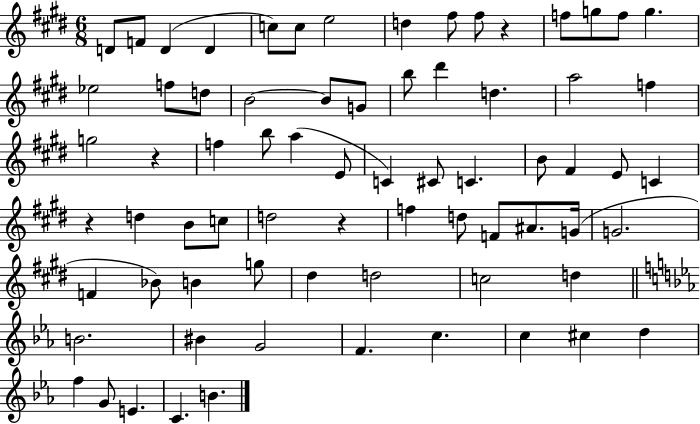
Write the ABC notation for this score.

X:1
T:
M:6/8
L:1/8
K:E
=D =F (=D2 =D2 | =c) =c e4 | =d2 f f z2 | =f =g =f =g3 |
_e4 =f =d | B4- B =G | b d'2 =d3 | a4 =f2 |
=g4 z2 | =f2 b (a2 E | =C2) ^C =C3 | B F2 E =C2 |
z2 =d2 B =c | =d4 z2 | =f2 =d =F ^A3/2 (=G/2 | =G6 |
=F2 _B) =B2 =g | d2 =d4 | =c4 =d2 ||
K:Cm
=B6 | ^B2 G4 | F3 c3 | c2 ^c2 d2 |
f2 G =E3 | C3 =B3 |]